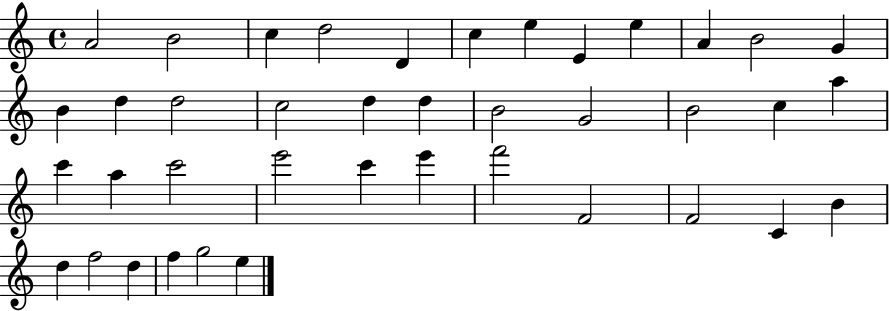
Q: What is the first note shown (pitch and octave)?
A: A4